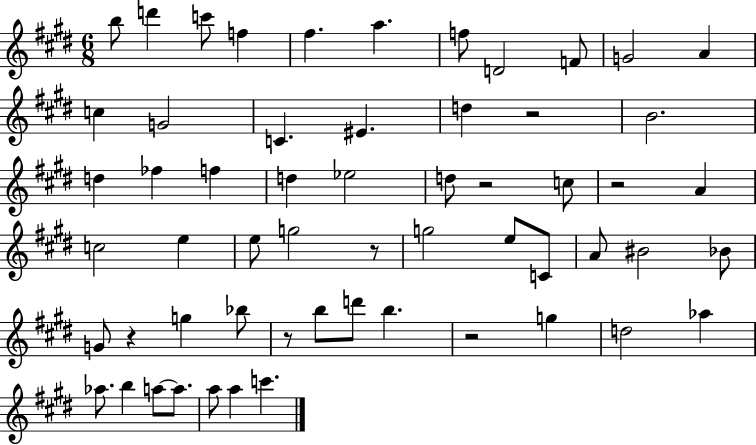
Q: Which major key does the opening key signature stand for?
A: E major